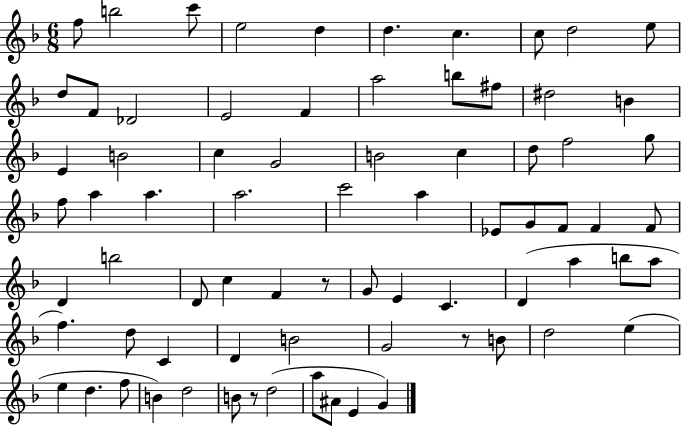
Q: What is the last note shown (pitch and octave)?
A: G4